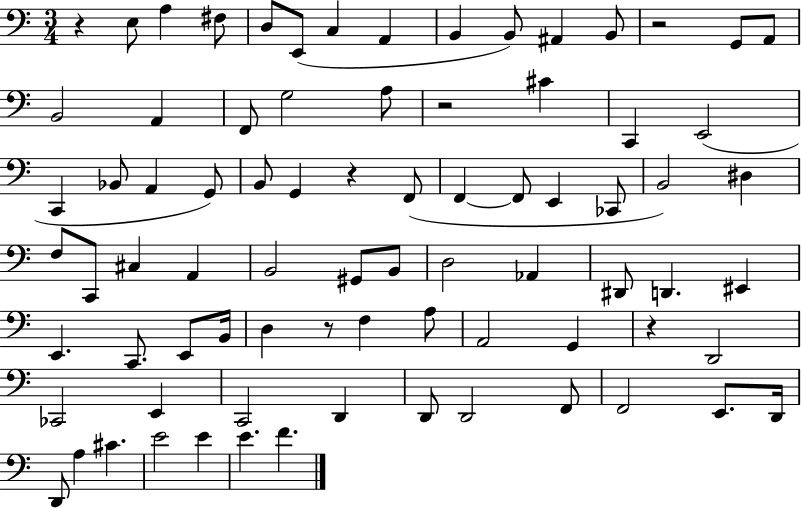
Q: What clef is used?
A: bass